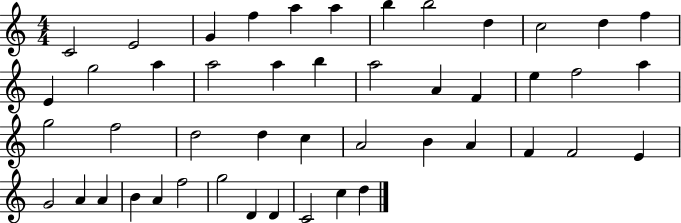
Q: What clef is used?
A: treble